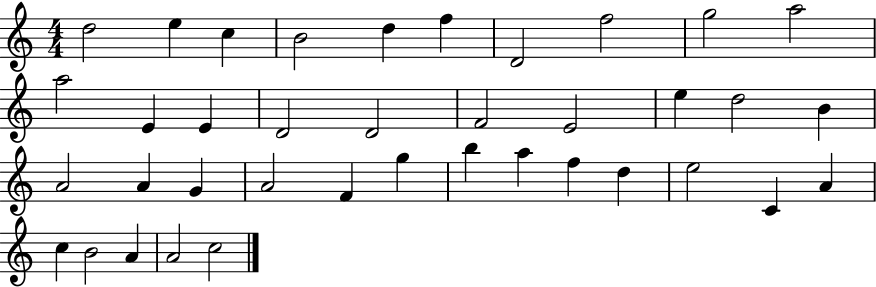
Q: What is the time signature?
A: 4/4